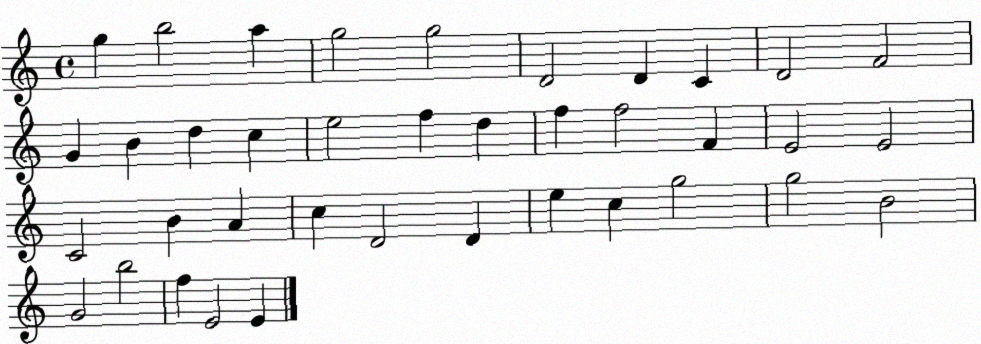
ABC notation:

X:1
T:
M:C
L:1/8
K:C
g2 b4 a2 | g4 g4 | D4 D2 C2 | D4 F4 |
G2 B2 d2 c2 | e4 f2 d2 | f2 f4 F2 | E4 E4 |
C4 B2 A2 | c2 D4 D2 | e2 c2 g4 | g4 B4 |
G4 b4 | f2 E4 E2 |]